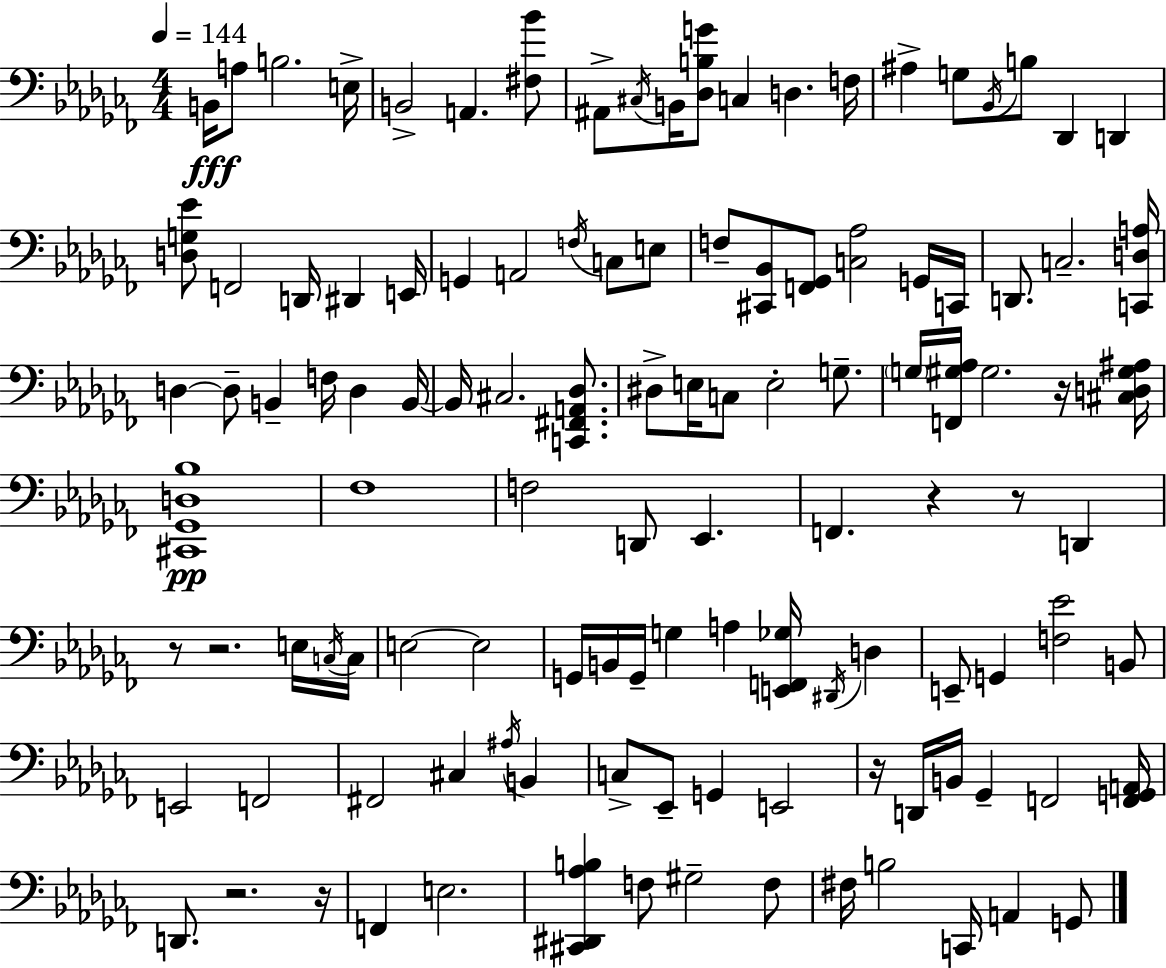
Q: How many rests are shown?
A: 8